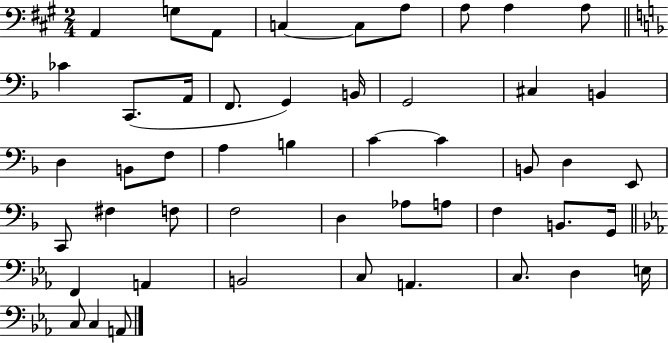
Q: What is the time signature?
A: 2/4